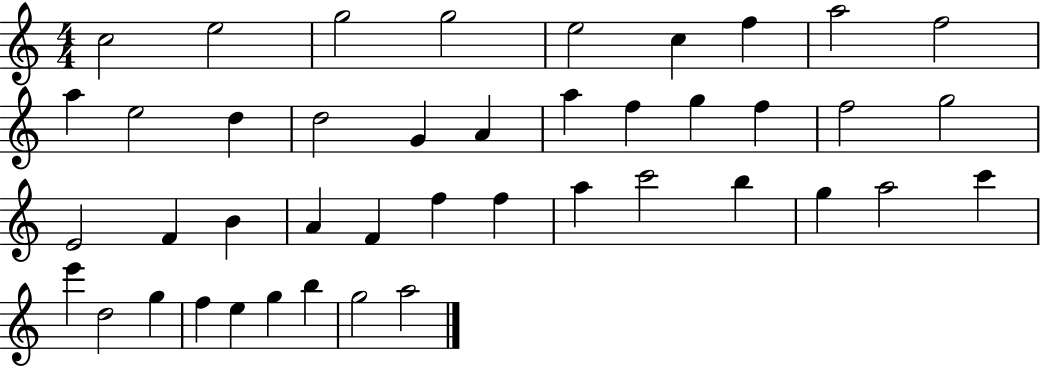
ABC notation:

X:1
T:
M:4/4
L:1/8
K:C
c4 e4 | g4 g4 | e4 c2 f2 | a4 f4 |
a2 e4 d2 | d4 G2 A2 | a2 f2 g2 f2 | f4 g4 |
E4 F2 B2 | A2 F2 f2 f2 | a2 c'4 b2 | g2 a4 c'2 |
e'2 d4 g2 | f2 e2 g2 b2 | g4 a4 |]